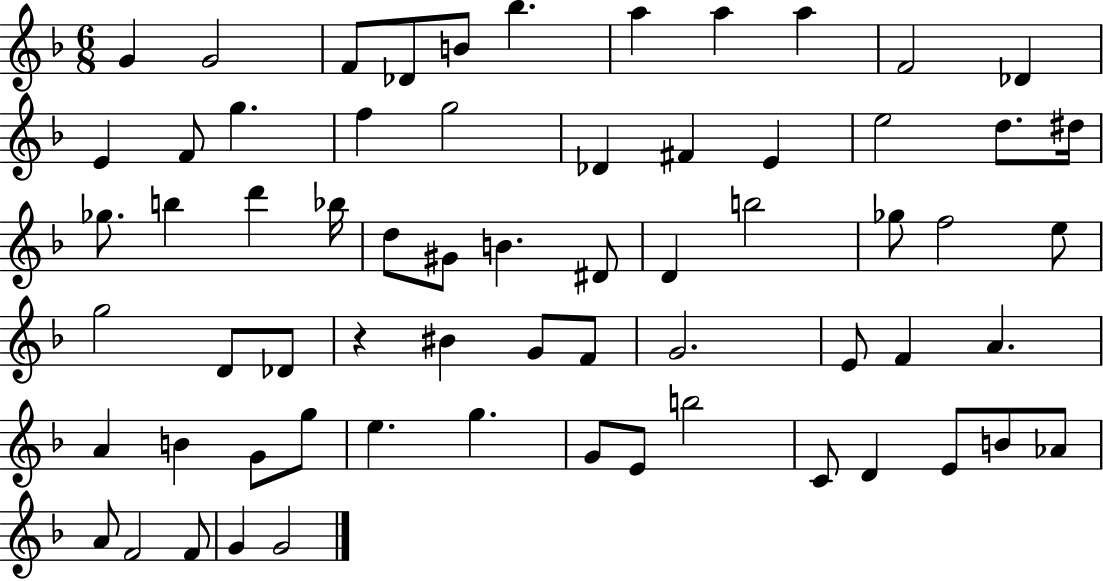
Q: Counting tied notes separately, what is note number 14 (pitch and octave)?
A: G5